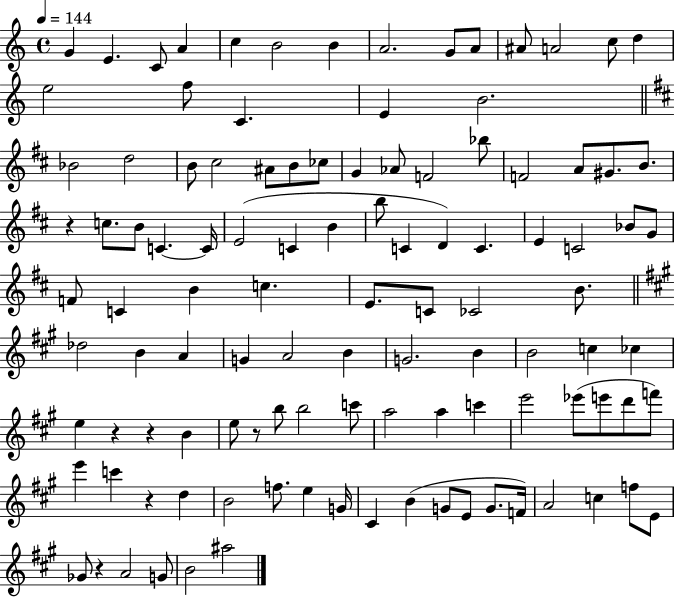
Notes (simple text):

G4/q E4/q. C4/e A4/q C5/q B4/h B4/q A4/h. G4/e A4/e A#4/e A4/h C5/e D5/q E5/h F5/e C4/q. E4/q B4/h. Bb4/h D5/h B4/e C#5/h A#4/e B4/e Cb5/e G4/q Ab4/e F4/h Bb5/e F4/h A4/e G#4/e. B4/e. R/q C5/e. B4/e C4/q. C4/s E4/h C4/q B4/q B5/e C4/q D4/q C4/q. E4/q C4/h Bb4/e G4/e F4/e C4/q B4/q C5/q. E4/e. C4/e Cb4/h B4/e. Db5/h B4/q A4/q G4/q A4/h B4/q G4/h. B4/q B4/h C5/q Cb5/q E5/q R/q R/q B4/q E5/e R/e B5/e B5/h C6/e A5/h A5/q C6/q E6/h Eb6/e E6/e D6/e F6/e E6/q C6/q R/q D5/q B4/h F5/e. E5/q G4/s C#4/q B4/q G4/e E4/e G4/e. F4/s A4/h C5/q F5/e E4/e Gb4/e R/q A4/h G4/e B4/h A#5/h